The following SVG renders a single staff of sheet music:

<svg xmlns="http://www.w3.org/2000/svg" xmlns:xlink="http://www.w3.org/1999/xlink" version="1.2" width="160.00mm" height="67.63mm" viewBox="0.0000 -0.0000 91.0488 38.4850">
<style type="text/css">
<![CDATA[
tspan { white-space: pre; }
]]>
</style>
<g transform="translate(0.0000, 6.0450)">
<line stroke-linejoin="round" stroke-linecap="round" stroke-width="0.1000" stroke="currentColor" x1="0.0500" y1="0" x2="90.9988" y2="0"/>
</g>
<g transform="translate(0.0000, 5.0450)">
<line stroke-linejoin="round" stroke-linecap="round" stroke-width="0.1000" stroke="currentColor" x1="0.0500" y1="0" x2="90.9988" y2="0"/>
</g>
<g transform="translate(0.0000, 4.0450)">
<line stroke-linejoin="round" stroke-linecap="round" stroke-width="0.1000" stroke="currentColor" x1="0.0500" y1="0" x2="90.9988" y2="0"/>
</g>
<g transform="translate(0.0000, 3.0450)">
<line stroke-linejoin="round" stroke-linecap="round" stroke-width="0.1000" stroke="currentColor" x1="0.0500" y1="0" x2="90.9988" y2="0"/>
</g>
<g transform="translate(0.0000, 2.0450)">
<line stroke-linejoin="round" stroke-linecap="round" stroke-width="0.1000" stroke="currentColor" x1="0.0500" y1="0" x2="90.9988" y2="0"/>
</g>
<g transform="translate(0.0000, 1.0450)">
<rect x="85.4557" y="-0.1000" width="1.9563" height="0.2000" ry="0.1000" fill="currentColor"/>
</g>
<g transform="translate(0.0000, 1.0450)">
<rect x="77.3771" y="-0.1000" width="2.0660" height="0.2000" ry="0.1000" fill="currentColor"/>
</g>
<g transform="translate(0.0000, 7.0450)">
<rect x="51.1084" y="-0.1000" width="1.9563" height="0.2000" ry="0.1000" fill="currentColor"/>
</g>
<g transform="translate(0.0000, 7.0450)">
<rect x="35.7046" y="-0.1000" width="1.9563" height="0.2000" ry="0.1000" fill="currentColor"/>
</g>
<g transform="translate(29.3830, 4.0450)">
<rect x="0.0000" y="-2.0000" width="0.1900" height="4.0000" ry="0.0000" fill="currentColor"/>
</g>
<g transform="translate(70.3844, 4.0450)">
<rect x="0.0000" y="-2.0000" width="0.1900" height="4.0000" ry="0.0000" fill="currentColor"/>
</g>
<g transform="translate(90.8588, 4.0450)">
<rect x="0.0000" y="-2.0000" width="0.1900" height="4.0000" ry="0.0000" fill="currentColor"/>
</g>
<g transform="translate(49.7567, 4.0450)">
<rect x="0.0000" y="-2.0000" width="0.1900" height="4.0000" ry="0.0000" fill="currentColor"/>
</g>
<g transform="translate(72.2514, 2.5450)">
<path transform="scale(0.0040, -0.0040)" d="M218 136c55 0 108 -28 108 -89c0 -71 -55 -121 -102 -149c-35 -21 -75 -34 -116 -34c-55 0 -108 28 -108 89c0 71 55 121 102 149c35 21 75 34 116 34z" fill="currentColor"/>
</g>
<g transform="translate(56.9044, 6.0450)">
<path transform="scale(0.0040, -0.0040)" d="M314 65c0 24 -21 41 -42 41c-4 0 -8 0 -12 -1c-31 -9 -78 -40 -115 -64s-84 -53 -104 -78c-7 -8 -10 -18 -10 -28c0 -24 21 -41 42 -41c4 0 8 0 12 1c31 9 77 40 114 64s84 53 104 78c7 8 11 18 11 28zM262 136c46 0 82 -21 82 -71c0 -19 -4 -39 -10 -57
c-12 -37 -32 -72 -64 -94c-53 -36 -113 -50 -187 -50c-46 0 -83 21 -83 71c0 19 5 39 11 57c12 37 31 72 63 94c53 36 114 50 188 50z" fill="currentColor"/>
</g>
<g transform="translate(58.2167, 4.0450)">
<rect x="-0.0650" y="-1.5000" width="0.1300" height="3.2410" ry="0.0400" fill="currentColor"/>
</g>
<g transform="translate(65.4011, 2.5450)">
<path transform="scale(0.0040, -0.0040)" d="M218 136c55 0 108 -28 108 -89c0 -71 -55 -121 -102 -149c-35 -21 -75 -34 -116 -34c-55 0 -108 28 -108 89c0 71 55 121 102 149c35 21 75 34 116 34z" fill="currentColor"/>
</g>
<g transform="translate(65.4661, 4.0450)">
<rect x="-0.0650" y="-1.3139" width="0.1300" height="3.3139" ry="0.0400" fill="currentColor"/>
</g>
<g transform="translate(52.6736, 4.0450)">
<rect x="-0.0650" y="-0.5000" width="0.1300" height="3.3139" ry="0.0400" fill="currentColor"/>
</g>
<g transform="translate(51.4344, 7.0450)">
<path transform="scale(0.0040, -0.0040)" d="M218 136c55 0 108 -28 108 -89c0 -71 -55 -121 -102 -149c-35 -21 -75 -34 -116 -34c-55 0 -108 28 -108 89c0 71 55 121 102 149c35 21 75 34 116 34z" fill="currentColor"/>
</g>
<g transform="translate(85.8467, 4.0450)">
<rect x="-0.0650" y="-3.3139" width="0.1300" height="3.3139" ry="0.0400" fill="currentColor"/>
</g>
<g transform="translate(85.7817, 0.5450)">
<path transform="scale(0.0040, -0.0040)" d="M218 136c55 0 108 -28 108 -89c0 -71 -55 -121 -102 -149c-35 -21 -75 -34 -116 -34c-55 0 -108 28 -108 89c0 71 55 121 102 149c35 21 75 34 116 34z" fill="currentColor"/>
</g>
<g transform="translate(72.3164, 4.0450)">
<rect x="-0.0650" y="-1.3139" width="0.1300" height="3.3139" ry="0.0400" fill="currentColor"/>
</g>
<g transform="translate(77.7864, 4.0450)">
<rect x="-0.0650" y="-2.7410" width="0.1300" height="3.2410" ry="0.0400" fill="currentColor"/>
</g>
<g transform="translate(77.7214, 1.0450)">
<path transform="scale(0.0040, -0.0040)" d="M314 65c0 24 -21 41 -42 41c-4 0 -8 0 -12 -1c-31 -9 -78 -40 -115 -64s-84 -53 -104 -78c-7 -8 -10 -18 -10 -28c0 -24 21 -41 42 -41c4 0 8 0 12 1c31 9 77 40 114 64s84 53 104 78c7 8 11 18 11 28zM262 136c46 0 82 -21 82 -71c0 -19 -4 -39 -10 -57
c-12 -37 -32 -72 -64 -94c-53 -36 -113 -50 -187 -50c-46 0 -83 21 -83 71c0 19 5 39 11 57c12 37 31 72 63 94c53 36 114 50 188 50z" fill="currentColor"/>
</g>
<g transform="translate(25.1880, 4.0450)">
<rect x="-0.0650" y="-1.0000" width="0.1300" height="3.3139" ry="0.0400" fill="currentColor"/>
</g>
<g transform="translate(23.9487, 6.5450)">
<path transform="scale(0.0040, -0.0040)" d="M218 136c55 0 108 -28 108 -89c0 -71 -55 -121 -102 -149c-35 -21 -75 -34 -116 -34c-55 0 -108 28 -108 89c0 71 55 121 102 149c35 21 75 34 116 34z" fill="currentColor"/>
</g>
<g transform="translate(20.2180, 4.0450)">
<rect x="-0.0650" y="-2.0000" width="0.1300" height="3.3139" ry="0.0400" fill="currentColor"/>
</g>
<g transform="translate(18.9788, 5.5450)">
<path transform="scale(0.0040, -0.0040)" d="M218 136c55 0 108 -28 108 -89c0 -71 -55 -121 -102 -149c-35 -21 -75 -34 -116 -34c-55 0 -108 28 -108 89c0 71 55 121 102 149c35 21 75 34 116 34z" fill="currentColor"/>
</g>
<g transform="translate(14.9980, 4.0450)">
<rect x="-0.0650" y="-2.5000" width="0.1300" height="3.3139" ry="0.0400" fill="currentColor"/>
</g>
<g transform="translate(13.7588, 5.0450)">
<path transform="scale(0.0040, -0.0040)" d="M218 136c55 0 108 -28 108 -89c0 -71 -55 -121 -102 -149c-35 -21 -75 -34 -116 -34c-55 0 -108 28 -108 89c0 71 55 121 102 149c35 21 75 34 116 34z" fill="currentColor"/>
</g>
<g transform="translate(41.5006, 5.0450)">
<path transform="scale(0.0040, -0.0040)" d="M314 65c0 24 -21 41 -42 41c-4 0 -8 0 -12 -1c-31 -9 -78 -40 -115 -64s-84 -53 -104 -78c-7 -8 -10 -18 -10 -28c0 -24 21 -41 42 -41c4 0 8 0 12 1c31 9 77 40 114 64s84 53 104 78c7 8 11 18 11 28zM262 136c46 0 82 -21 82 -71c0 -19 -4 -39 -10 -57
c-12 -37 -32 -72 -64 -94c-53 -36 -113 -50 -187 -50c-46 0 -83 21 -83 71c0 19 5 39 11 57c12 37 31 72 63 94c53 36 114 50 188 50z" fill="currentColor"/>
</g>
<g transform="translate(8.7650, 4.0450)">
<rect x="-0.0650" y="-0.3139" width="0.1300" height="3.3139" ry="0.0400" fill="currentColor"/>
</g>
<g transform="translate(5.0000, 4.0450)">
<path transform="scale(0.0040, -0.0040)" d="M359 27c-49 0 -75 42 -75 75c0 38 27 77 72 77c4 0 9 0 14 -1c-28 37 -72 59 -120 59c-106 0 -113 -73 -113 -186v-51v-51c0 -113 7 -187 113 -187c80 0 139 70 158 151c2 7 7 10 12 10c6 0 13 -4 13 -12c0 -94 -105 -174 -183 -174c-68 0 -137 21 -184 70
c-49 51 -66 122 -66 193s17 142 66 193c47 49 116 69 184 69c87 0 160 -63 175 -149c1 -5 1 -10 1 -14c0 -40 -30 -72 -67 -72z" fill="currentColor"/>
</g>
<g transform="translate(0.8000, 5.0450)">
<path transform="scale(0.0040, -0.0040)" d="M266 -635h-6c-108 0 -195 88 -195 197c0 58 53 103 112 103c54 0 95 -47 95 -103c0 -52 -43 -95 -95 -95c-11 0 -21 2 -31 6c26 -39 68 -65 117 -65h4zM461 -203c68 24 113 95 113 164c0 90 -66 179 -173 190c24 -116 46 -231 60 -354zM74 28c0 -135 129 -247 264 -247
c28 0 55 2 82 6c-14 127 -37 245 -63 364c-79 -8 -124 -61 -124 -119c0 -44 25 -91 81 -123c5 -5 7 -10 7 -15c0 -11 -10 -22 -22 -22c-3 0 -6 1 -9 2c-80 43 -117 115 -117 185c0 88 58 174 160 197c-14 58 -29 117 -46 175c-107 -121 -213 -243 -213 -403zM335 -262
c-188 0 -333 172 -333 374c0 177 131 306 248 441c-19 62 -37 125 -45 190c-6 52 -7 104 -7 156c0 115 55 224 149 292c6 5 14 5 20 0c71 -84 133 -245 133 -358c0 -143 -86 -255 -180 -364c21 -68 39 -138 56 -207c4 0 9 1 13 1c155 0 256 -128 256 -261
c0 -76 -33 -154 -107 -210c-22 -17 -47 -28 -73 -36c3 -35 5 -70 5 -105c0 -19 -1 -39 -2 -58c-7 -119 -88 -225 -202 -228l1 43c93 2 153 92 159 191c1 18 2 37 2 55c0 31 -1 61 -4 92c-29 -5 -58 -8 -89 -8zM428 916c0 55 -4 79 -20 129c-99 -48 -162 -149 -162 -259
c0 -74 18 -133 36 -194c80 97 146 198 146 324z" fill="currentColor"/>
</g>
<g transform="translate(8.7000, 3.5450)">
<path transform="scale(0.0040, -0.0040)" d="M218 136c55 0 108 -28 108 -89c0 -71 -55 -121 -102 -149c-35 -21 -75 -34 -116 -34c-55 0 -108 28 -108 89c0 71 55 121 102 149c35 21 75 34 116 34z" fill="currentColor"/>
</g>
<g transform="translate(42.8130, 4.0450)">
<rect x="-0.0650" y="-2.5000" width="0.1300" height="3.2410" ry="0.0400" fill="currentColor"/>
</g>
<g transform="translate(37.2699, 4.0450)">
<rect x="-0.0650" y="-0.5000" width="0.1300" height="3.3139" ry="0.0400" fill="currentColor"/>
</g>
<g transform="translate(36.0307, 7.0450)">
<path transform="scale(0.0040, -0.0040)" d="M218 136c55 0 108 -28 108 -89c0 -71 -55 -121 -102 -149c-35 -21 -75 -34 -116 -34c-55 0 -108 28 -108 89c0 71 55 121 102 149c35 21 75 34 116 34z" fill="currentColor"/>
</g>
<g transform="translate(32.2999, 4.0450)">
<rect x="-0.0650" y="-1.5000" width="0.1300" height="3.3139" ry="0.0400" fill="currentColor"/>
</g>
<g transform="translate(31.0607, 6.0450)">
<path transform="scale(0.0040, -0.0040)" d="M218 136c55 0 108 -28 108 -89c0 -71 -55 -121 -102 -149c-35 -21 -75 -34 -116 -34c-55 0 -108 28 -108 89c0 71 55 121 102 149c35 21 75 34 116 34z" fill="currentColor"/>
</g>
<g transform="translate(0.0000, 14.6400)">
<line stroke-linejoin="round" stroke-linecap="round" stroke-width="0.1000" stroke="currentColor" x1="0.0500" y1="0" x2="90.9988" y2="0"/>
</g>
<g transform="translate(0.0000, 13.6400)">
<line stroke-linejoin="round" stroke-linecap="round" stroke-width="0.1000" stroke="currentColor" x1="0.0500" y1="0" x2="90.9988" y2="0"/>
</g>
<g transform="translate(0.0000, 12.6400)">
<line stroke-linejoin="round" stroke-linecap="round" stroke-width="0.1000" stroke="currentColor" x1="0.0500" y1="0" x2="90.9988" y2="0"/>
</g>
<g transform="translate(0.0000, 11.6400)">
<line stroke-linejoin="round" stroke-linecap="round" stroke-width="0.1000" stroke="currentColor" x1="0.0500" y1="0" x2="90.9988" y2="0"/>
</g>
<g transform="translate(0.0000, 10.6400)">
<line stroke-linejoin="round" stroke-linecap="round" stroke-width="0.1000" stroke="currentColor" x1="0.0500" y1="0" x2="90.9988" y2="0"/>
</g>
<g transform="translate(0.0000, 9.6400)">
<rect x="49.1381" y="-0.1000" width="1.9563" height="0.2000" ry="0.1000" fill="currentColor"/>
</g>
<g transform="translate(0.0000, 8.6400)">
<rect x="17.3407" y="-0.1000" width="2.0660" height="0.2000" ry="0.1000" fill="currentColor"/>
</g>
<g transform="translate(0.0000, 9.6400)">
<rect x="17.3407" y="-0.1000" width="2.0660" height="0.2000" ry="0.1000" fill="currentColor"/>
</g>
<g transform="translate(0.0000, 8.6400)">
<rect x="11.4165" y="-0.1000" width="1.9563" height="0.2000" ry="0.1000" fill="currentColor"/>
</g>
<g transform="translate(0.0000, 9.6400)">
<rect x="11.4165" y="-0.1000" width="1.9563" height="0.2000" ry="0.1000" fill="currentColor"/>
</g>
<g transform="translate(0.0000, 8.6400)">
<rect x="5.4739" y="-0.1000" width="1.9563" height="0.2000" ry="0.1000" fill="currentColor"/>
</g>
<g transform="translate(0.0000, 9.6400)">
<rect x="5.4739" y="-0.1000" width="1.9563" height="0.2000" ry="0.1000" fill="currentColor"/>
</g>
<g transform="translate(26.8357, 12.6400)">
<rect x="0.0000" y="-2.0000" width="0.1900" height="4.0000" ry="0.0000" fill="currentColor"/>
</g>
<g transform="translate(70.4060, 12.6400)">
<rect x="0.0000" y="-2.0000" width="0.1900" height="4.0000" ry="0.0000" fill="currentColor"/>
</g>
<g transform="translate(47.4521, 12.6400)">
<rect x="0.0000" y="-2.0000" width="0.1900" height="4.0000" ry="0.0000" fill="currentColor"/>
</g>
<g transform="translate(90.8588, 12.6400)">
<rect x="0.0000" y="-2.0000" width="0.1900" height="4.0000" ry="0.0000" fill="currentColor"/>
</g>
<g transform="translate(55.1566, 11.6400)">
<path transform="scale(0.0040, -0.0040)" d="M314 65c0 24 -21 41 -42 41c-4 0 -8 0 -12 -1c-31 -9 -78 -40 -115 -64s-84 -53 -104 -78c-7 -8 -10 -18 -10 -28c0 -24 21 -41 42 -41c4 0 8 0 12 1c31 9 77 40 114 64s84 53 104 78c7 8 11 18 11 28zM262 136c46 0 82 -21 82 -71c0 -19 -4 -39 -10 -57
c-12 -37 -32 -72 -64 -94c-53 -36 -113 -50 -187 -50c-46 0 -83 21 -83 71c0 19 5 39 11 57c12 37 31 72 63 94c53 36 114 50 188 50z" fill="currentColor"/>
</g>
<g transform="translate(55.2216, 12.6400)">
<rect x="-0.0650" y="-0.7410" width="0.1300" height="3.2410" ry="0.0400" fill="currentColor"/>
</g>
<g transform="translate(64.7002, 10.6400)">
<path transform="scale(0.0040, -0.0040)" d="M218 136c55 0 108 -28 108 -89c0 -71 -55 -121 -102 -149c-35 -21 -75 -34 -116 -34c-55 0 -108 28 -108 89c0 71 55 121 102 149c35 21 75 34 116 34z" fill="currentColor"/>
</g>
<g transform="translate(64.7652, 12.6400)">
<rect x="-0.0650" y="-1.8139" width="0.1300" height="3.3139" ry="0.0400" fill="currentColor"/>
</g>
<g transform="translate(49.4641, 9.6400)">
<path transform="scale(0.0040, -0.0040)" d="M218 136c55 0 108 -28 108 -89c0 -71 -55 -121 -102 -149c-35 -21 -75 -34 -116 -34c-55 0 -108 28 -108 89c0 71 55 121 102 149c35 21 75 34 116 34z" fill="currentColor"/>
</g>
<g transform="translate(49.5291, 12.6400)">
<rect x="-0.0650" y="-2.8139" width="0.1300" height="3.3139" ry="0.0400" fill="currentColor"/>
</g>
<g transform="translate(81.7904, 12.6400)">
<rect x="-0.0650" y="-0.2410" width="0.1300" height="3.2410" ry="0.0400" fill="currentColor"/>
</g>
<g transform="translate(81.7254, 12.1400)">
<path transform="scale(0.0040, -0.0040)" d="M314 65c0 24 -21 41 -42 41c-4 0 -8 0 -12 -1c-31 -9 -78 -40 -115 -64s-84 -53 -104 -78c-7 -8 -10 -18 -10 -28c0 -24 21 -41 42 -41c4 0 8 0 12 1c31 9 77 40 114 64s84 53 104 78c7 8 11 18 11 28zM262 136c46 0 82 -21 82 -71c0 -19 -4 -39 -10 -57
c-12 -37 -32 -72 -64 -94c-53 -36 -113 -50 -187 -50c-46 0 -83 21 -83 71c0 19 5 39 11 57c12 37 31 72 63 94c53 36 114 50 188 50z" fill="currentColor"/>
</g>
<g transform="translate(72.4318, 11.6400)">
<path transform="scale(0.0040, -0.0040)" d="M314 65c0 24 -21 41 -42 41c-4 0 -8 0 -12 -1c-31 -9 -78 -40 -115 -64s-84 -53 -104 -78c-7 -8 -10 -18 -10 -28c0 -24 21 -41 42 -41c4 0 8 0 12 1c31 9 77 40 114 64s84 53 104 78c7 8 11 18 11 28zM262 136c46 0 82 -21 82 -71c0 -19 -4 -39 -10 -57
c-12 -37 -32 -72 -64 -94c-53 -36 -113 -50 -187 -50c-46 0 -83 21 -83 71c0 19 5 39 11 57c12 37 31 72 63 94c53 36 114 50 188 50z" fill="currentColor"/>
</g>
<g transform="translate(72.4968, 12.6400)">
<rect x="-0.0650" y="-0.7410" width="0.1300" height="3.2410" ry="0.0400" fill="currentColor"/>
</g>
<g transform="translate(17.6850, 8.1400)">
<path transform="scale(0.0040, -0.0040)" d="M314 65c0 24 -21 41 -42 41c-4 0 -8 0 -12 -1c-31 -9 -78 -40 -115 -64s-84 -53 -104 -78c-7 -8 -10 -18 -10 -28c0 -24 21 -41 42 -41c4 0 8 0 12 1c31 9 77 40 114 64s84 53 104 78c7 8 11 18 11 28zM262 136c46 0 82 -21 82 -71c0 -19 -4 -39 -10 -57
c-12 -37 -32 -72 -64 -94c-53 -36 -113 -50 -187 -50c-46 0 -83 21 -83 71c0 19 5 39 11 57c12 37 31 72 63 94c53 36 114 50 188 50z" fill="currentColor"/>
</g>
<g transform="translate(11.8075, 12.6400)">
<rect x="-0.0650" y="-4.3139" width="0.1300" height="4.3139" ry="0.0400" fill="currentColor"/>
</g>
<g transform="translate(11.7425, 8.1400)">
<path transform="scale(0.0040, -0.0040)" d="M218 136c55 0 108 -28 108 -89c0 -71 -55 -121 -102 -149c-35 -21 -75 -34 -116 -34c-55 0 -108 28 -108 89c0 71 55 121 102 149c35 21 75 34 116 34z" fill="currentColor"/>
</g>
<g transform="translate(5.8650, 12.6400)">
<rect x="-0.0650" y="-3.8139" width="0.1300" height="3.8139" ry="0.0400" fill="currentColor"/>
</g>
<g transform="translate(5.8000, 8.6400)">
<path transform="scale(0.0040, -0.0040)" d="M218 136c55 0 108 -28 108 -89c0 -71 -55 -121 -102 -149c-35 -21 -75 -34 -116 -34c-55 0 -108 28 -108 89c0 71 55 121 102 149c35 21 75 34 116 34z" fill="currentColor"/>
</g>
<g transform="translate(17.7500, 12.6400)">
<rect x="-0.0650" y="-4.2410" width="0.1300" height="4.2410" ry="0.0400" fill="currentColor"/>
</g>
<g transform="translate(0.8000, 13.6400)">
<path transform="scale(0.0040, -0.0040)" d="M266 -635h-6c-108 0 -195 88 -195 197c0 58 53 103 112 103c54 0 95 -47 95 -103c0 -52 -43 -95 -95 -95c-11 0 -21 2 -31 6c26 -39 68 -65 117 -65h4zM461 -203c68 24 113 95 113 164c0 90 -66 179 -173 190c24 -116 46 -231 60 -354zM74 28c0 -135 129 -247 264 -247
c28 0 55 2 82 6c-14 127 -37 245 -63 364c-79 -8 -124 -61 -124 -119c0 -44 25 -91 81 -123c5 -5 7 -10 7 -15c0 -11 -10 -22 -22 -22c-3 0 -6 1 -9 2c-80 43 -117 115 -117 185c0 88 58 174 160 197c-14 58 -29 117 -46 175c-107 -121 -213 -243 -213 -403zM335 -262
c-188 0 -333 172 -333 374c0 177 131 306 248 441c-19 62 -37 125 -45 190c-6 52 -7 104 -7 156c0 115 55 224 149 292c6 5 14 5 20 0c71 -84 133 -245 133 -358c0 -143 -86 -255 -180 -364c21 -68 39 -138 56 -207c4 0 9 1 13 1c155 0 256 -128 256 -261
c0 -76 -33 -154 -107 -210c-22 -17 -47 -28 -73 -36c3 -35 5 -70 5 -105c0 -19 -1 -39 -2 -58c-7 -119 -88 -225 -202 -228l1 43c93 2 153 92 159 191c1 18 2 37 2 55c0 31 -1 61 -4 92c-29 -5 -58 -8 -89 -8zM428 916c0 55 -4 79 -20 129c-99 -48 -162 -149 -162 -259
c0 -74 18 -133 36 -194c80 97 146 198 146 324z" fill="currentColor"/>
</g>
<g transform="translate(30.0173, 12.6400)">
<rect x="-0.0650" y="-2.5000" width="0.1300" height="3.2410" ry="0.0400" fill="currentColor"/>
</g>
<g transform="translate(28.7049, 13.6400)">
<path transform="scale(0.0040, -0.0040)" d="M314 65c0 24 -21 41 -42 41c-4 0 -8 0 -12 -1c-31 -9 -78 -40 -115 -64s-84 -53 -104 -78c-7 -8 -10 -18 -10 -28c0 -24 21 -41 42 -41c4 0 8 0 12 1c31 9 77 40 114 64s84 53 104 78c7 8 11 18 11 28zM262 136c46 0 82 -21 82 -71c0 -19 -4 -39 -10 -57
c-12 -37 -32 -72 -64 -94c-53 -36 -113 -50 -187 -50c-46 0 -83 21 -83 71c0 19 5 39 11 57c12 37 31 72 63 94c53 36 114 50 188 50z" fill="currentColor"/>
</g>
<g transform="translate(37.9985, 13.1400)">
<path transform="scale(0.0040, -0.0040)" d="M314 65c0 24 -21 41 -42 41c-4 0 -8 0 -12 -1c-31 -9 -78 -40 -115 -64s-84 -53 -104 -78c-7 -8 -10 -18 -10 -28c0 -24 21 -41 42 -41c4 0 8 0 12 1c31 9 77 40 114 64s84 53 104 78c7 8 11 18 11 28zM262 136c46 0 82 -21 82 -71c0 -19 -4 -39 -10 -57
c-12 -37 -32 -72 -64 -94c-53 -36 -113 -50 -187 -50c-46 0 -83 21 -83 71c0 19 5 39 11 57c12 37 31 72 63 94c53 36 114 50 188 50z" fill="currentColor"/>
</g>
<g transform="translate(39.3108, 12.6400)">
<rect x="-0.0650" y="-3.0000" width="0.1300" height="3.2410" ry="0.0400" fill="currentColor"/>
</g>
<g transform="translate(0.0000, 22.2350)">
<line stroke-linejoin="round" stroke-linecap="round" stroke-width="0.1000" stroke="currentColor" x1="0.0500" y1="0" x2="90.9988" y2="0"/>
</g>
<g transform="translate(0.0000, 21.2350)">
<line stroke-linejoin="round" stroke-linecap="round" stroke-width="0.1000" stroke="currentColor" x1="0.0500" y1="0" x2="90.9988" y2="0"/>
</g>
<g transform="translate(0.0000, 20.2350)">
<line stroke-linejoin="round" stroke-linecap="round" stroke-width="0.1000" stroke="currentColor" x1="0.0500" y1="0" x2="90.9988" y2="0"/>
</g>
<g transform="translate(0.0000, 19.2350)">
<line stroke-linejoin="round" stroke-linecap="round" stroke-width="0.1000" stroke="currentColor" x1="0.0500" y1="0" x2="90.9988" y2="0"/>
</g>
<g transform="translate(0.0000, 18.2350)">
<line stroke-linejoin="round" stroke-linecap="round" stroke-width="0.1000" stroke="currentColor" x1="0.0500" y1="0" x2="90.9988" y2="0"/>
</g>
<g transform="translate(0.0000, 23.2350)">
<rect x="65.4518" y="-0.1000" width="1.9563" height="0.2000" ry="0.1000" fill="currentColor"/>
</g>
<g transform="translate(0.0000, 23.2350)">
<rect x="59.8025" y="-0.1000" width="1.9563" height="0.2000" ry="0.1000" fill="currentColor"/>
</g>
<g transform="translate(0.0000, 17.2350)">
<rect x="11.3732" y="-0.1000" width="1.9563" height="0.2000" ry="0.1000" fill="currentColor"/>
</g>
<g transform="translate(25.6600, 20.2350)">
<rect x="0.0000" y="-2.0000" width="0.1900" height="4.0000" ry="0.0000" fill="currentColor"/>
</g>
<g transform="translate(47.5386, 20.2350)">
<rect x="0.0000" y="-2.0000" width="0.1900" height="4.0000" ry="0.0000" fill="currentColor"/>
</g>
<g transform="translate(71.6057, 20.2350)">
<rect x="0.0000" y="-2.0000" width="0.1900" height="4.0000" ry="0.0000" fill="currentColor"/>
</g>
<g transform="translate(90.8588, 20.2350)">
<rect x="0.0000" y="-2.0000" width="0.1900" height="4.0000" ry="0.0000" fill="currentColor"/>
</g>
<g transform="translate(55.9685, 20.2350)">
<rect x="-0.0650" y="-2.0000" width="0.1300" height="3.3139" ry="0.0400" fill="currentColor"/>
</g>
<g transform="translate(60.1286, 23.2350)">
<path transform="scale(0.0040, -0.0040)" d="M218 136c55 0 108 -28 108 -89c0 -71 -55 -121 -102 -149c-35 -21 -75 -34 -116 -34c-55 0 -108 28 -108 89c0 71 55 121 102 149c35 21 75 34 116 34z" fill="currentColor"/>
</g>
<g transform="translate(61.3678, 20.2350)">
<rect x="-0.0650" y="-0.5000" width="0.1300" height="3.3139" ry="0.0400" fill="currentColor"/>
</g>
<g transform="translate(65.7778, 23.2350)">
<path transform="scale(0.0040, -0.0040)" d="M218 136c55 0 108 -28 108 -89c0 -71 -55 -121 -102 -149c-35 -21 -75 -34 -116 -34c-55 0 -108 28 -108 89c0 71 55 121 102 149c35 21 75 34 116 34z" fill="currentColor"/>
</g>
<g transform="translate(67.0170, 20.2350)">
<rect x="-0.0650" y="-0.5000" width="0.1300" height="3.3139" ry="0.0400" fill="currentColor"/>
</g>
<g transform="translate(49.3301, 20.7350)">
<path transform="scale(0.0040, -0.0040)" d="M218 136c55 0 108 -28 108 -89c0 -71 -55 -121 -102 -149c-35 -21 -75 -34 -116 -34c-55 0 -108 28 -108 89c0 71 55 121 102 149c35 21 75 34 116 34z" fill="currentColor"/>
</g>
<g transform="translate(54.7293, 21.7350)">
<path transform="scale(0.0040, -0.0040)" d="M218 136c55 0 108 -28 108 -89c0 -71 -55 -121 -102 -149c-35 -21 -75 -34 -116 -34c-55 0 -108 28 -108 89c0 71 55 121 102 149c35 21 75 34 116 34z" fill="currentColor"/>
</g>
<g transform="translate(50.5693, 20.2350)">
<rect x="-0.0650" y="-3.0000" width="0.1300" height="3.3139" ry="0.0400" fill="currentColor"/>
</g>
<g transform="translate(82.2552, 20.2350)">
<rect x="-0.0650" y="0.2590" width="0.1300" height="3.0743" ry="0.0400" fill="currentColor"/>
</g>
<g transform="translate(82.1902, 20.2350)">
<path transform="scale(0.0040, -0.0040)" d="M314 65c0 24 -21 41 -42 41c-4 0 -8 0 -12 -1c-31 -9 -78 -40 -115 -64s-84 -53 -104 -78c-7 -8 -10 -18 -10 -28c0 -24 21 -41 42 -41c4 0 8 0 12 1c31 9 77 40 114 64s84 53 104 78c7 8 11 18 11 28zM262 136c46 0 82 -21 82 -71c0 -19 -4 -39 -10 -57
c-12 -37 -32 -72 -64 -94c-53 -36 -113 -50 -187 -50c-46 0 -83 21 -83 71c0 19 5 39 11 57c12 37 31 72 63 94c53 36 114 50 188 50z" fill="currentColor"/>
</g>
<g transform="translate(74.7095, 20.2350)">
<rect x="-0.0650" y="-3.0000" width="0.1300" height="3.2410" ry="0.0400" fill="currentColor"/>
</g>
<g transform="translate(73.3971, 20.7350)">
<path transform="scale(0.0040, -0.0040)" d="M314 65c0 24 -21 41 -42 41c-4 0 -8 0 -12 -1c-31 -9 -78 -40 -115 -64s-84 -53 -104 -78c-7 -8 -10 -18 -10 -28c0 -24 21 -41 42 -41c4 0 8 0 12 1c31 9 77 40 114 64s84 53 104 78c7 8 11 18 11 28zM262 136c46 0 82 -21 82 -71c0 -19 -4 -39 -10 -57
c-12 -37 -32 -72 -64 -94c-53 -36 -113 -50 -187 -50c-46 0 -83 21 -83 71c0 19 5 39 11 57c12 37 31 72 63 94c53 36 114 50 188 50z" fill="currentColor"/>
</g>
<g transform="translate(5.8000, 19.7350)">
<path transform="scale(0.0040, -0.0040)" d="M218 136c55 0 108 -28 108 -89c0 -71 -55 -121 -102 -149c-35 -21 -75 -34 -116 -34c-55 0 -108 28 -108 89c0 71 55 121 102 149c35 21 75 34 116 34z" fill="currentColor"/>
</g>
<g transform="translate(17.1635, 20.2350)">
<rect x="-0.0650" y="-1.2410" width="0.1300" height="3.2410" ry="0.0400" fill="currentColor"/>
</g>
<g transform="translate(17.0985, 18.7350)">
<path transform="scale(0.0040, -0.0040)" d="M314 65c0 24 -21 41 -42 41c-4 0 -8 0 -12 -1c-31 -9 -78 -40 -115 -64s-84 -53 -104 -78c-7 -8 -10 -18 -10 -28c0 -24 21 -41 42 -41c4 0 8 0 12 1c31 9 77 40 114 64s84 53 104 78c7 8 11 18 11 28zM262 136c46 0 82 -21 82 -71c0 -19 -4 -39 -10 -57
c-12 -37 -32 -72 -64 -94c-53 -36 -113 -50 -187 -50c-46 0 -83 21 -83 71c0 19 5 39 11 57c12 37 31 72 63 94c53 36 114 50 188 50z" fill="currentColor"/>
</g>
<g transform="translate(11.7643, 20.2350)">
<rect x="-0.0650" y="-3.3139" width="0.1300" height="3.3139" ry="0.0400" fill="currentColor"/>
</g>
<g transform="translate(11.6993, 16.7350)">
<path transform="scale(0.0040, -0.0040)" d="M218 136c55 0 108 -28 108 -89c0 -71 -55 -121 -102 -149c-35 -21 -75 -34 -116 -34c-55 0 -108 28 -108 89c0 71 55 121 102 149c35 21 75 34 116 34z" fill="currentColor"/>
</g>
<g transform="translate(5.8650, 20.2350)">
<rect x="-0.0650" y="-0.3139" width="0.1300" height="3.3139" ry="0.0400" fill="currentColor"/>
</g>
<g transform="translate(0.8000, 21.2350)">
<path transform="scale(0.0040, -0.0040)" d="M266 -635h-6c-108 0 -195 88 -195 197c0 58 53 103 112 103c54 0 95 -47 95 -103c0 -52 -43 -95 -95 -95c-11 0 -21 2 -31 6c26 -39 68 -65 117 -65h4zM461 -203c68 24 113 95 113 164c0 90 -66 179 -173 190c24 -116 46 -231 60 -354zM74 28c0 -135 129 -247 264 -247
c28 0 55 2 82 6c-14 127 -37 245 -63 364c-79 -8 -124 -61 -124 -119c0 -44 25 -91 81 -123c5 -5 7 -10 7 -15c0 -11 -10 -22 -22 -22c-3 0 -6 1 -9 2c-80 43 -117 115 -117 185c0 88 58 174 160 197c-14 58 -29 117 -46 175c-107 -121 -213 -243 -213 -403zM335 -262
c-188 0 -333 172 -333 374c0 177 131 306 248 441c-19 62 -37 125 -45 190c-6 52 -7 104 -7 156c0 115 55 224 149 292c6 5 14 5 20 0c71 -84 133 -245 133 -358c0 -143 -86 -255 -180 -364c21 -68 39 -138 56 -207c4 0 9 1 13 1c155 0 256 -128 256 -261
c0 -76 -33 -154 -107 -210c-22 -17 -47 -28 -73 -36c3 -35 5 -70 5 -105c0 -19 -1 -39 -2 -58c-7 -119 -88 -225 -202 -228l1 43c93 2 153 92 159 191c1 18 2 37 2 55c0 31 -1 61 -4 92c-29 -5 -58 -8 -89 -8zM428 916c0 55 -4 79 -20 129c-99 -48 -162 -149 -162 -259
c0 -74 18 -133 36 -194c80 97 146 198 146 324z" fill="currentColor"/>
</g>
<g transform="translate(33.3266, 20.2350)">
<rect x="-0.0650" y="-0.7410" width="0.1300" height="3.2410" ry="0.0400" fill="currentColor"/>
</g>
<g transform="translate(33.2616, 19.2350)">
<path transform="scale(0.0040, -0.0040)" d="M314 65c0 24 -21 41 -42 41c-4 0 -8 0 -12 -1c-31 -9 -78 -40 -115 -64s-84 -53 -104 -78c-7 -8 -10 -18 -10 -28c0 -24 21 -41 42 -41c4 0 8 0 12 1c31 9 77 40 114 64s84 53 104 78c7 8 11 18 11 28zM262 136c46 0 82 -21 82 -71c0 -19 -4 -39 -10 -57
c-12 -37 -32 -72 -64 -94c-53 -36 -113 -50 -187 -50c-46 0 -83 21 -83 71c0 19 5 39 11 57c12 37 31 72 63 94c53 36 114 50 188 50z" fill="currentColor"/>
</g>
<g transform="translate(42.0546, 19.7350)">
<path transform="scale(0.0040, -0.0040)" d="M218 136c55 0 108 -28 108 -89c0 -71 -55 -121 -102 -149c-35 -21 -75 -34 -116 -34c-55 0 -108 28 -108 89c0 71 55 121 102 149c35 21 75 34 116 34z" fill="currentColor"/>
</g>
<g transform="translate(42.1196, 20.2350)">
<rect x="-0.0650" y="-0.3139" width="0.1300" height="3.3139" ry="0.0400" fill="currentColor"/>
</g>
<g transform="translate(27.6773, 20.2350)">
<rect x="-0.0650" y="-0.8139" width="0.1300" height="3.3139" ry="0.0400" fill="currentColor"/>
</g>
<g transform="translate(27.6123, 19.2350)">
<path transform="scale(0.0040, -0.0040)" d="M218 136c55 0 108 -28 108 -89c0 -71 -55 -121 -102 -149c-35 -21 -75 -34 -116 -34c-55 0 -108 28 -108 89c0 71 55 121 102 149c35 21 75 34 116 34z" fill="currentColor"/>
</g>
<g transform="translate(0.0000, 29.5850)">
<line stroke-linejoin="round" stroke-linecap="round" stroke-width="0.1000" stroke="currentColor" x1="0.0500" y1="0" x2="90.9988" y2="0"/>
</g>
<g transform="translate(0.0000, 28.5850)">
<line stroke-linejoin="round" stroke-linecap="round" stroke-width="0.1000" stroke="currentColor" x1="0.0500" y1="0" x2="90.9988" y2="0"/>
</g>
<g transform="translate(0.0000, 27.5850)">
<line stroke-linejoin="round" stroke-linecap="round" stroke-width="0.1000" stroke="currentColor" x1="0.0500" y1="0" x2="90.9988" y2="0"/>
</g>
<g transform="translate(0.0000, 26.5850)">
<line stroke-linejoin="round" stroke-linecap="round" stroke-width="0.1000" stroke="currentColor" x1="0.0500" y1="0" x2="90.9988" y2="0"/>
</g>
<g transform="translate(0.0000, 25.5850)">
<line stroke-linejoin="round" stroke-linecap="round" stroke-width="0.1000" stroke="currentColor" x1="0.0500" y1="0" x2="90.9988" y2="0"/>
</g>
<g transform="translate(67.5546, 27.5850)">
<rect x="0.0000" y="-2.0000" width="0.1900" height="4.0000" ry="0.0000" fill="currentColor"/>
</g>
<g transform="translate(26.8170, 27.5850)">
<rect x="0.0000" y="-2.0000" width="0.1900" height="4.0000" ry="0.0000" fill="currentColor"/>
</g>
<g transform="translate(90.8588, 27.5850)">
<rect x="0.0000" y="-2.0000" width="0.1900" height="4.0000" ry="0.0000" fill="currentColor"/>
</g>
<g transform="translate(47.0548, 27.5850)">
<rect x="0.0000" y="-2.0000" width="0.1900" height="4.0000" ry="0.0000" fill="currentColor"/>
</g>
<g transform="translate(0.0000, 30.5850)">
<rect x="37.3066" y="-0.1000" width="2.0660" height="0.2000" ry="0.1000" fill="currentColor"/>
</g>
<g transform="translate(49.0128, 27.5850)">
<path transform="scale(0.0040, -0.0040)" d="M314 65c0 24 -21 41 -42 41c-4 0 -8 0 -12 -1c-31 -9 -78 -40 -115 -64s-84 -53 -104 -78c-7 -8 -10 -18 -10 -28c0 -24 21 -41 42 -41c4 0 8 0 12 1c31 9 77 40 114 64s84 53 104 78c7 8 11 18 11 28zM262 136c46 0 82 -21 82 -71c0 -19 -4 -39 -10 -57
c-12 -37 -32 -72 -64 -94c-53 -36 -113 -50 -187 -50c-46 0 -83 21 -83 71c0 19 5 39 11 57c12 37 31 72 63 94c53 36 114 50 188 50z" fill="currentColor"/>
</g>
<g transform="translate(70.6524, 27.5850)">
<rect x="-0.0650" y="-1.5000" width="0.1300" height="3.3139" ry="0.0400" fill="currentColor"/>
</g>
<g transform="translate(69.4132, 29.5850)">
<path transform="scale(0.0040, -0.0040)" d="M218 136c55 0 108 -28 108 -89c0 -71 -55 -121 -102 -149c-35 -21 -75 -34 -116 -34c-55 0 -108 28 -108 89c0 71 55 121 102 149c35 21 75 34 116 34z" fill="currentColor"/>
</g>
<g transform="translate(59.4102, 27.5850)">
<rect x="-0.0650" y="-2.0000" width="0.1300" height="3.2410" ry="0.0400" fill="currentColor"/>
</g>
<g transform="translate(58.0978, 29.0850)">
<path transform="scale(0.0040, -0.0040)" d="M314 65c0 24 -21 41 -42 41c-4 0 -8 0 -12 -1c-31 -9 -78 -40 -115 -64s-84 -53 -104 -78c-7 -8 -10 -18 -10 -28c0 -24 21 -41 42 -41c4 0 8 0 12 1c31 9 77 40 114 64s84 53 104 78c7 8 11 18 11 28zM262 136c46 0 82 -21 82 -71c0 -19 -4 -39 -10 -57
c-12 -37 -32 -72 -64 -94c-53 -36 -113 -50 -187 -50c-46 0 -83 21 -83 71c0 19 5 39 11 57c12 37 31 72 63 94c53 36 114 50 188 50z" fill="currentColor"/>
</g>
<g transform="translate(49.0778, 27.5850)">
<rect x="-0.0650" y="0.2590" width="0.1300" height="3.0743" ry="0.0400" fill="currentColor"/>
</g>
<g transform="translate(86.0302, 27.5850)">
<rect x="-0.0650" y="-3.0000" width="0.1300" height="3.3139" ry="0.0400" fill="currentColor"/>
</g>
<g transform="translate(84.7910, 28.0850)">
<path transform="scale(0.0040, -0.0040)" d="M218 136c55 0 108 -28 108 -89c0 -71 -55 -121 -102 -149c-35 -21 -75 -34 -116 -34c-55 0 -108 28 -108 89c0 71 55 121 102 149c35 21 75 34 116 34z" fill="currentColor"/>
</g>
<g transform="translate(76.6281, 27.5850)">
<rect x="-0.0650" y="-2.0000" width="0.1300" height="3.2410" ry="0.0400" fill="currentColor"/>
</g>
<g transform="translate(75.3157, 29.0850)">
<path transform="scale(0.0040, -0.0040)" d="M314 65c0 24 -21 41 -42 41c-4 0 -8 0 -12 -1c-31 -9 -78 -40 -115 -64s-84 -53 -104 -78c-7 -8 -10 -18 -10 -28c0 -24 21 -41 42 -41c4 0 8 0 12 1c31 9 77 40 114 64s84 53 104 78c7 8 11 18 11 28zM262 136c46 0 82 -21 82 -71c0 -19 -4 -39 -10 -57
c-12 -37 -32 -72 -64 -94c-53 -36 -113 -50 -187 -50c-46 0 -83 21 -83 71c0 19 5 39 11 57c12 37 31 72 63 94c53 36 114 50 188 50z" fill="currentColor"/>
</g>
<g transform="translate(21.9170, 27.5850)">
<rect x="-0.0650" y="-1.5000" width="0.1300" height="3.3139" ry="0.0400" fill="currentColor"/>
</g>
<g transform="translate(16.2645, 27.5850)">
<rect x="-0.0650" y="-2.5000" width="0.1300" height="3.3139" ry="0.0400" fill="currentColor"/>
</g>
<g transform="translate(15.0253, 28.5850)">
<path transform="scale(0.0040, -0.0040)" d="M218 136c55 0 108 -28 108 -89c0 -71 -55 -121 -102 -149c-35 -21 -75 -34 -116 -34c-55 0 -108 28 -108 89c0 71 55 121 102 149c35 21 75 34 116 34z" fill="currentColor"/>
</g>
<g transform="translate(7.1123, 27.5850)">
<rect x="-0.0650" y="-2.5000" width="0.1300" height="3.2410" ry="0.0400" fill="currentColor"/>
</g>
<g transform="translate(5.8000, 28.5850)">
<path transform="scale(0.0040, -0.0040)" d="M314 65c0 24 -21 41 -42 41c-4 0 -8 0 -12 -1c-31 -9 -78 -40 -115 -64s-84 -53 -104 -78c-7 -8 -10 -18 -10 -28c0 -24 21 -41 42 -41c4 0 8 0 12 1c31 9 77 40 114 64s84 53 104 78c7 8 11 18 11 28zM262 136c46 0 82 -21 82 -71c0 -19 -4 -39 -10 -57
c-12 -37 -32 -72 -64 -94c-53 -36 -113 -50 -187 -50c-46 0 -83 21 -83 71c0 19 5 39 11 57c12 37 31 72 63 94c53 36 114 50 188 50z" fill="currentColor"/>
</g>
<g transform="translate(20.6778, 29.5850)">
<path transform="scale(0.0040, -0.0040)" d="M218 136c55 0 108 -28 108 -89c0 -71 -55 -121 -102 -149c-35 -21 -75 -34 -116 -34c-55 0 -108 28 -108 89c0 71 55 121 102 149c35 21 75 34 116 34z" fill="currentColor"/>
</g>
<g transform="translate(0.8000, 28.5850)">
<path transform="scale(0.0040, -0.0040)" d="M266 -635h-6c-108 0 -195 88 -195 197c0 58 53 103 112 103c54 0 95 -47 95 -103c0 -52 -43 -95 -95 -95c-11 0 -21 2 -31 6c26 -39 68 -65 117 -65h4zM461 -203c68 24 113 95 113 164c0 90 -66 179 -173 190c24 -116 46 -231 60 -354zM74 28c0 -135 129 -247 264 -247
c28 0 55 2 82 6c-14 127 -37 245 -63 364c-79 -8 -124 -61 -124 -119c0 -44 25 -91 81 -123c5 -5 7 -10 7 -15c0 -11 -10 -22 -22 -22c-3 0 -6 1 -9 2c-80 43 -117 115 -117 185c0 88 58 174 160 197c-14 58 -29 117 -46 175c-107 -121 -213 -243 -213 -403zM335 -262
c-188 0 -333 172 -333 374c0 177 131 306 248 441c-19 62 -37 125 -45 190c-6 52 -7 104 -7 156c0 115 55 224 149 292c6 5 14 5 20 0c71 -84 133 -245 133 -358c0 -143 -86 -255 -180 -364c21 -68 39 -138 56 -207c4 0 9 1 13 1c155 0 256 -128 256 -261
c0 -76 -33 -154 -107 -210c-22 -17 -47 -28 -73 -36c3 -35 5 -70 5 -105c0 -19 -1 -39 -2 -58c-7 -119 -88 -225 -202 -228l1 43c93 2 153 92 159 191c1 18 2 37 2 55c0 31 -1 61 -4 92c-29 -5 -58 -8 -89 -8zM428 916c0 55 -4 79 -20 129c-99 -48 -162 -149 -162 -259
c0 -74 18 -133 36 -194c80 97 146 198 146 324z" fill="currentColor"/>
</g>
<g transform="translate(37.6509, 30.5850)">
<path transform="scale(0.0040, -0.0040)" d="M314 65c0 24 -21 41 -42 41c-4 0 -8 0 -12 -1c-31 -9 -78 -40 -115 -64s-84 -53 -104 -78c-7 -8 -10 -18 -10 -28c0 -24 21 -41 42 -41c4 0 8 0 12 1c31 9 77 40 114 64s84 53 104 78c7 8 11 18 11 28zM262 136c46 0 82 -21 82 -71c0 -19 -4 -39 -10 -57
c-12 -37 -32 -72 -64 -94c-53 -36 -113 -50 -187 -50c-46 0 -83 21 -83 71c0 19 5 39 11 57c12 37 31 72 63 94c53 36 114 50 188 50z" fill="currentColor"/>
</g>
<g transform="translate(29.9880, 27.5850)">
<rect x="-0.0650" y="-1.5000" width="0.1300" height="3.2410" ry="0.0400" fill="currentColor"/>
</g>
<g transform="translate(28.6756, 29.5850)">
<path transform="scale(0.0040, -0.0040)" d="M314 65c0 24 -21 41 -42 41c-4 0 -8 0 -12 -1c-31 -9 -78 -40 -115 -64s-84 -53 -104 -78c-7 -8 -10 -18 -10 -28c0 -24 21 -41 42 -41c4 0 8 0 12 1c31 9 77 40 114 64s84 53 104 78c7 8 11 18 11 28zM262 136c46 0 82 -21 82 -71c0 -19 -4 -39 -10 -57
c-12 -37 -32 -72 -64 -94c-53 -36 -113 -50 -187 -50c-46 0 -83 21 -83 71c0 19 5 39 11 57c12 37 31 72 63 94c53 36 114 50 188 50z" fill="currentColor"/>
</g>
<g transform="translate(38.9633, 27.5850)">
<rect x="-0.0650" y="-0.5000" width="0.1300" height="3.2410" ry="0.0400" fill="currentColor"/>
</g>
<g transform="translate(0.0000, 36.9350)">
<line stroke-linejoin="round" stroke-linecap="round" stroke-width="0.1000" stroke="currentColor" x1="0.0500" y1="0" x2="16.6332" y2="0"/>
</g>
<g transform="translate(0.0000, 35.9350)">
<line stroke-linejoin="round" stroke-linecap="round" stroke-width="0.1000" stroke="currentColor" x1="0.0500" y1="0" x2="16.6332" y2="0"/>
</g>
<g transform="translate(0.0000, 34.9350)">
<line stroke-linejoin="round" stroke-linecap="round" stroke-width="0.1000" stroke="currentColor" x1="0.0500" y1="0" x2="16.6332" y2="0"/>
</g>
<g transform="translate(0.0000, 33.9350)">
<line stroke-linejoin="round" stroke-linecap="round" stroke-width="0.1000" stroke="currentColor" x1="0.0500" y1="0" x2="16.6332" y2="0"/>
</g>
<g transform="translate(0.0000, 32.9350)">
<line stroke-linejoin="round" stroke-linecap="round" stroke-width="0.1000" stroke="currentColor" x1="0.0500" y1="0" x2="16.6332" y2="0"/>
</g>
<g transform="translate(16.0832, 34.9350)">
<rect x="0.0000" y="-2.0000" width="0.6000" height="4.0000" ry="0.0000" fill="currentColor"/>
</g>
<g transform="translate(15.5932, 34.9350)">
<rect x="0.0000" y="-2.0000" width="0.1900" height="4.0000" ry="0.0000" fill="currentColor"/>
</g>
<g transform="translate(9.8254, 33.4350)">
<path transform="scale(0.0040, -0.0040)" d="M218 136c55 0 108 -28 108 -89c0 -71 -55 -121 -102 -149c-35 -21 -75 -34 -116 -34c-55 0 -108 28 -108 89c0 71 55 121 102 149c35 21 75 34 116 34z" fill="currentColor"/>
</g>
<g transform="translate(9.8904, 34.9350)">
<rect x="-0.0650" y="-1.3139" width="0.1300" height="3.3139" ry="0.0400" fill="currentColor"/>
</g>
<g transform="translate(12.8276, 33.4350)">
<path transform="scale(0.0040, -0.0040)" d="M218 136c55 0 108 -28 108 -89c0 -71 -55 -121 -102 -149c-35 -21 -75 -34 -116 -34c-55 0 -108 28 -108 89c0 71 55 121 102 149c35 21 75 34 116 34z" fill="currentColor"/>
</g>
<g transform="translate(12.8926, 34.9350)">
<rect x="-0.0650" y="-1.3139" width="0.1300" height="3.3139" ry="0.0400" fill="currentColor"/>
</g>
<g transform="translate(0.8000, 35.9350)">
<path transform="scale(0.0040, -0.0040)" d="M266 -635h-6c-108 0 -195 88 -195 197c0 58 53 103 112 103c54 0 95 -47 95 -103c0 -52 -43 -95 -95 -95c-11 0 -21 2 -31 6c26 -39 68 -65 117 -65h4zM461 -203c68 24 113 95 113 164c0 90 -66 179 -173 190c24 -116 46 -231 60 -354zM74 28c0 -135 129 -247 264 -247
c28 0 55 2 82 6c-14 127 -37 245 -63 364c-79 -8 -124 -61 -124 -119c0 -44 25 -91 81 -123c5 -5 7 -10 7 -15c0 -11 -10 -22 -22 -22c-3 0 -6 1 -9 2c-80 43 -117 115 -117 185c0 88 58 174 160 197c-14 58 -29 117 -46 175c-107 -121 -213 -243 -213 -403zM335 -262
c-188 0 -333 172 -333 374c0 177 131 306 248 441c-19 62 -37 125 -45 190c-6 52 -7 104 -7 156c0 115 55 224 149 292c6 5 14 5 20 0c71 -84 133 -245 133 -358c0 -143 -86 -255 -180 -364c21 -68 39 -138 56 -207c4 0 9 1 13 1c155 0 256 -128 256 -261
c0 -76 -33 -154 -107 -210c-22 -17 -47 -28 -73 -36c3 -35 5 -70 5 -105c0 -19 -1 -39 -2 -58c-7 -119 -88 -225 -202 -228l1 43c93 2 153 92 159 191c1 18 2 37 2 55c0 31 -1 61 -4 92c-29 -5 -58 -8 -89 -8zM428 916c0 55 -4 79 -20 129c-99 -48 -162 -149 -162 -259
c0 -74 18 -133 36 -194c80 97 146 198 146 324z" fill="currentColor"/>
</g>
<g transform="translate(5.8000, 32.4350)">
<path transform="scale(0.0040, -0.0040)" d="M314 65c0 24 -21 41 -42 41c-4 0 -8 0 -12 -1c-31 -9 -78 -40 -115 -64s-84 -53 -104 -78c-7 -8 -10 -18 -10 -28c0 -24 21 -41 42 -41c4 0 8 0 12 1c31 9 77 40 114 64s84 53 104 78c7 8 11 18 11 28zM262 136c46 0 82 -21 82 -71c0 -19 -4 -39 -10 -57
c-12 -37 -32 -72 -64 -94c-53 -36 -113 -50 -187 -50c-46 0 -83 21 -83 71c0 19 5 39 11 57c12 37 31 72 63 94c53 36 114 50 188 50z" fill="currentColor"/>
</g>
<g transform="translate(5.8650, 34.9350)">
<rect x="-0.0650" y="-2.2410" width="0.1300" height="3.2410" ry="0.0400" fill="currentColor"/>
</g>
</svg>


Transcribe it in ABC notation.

X:1
T:
M:C
L:1/8
K:C
c2 G2 F2 D2 | E2 C2 G4 | C2 E4 e2 | e2 a4 b2 |
c'2 d'2 d'4 | G4 A4 | a2 d4 f2 | d4 c4 |
c2 b2 e4 | d2 d4 c2 | A2 F2 C2 C2 | A4 B4 |
G4 G2 E2 | E4 C4 | B4 F4 | E2 F4 A2 |
g4 e2 e2 |]